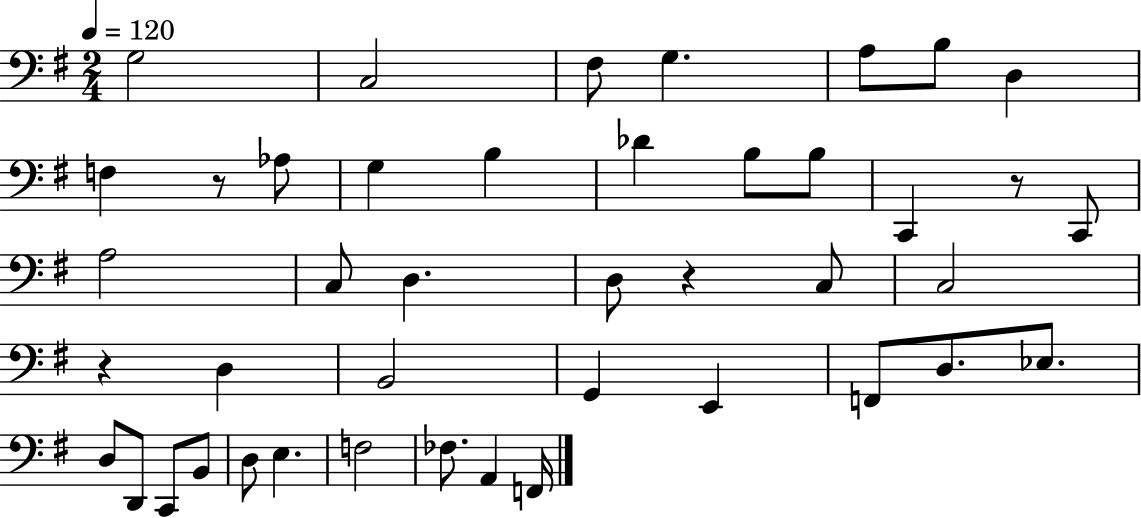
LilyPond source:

{
  \clef bass
  \numericTimeSignature
  \time 2/4
  \key g \major
  \tempo 4 = 120
  g2 | c2 | fis8 g4. | a8 b8 d4 | \break f4 r8 aes8 | g4 b4 | des'4 b8 b8 | c,4 r8 c,8 | \break a2 | c8 d4. | d8 r4 c8 | c2 | \break r4 d4 | b,2 | g,4 e,4 | f,8 d8. ees8. | \break d8 d,8 c,8 b,8 | d8 e4. | f2 | fes8. a,4 f,16 | \break \bar "|."
}